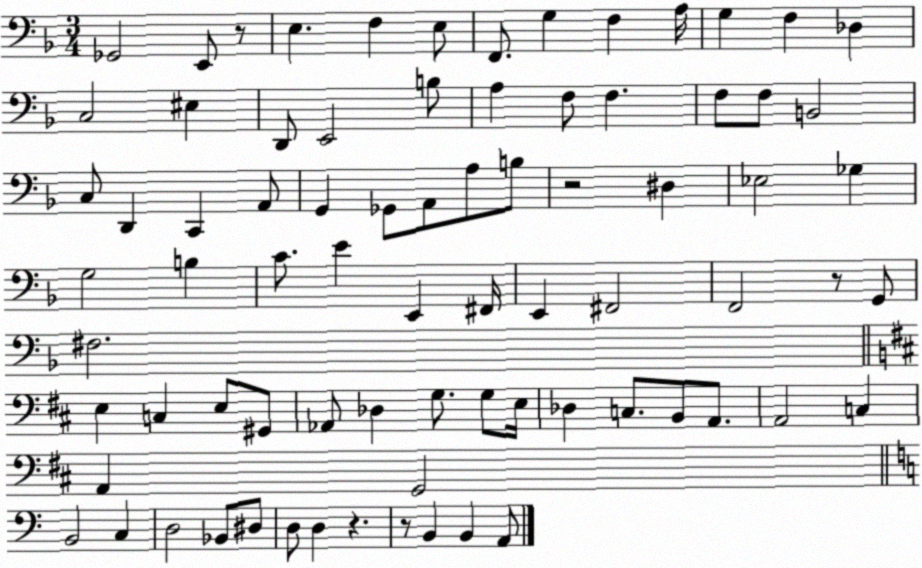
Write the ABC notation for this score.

X:1
T:
M:3/4
L:1/8
K:F clef=bass
_G,,4 E,, z | E,3 F,2 E, | F,,3/2 G,2 F,2 A,/2 | G,2 F,2 _D,2 |
C,4 ^E,2 | D,, E,,4 =B, | A,2 F, F,3 | F, F, =B,,4 |
C, D,,2 C,,2 A,, | G,,2 _G,, A,, A, =B, | z4 ^D,2 | _E,4 _G,2 |
G,4 =B,2 | C3/2 E2 E,,2 ^F,,/2 | E,,2 ^F,,4 | F,,4 z G,, |
^F,6 ||
K:D clef=bass
E,2 =C,2 E, ^G,, | _A,, _D,2 G,3/2 G, E,/2 | _D,2 =C,3/2 B,, A,,3/2 | A,,4 =C,2 |
A,,2 G,,4 ||
K:Am clef=bass
B,,4 C,2 | D,4 _B,, ^D, | D, D,2 z3 | z B,,2 B,,2 A,, |]